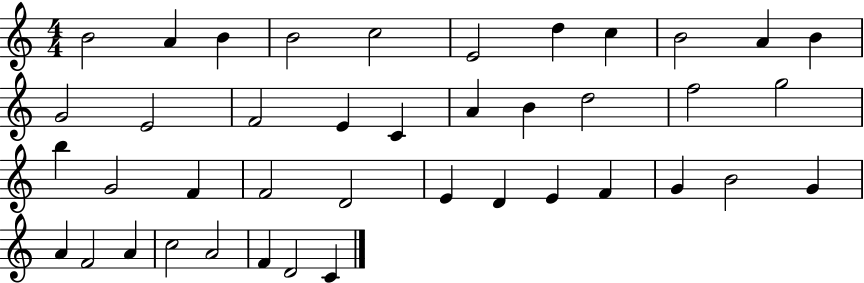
B4/h A4/q B4/q B4/h C5/h E4/h D5/q C5/q B4/h A4/q B4/q G4/h E4/h F4/h E4/q C4/q A4/q B4/q D5/h F5/h G5/h B5/q G4/h F4/q F4/h D4/h E4/q D4/q E4/q F4/q G4/q B4/h G4/q A4/q F4/h A4/q C5/h A4/h F4/q D4/h C4/q